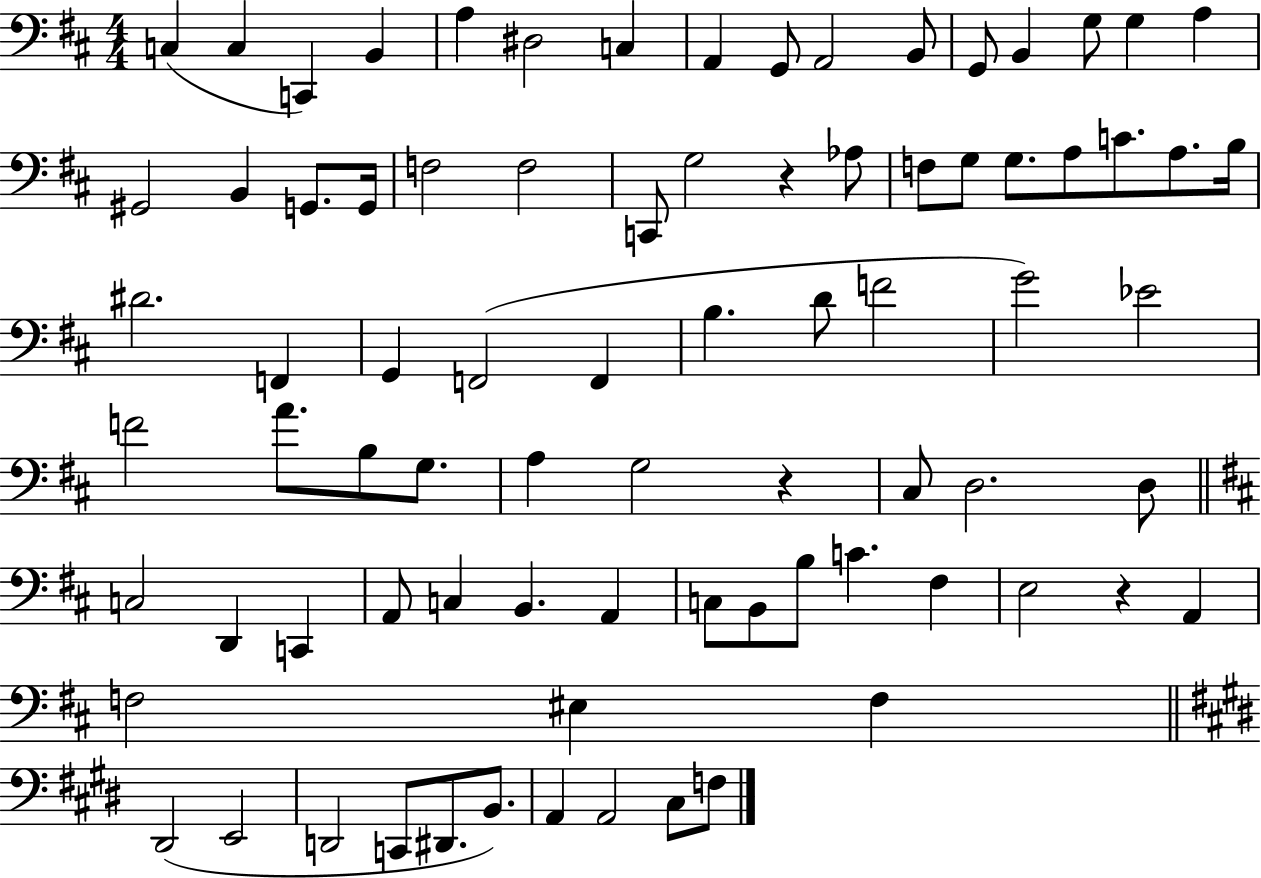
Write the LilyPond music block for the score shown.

{
  \clef bass
  \numericTimeSignature
  \time 4/4
  \key d \major
  c4( c4 c,4) b,4 | a4 dis2 c4 | a,4 g,8 a,2 b,8 | g,8 b,4 g8 g4 a4 | \break gis,2 b,4 g,8. g,16 | f2 f2 | c,8 g2 r4 aes8 | f8 g8 g8. a8 c'8. a8. b16 | \break dis'2. f,4 | g,4 f,2( f,4 | b4. d'8 f'2 | g'2) ees'2 | \break f'2 a'8. b8 g8. | a4 g2 r4 | cis8 d2. d8 | \bar "||" \break \key d \major c2 d,4 c,4 | a,8 c4 b,4. a,4 | c8 b,8 b8 c'4. fis4 | e2 r4 a,4 | \break f2 eis4 f4 | \bar "||" \break \key e \major dis,2( e,2 | d,2 c,8 dis,8. b,8.) | a,4 a,2 cis8 f8 | \bar "|."
}